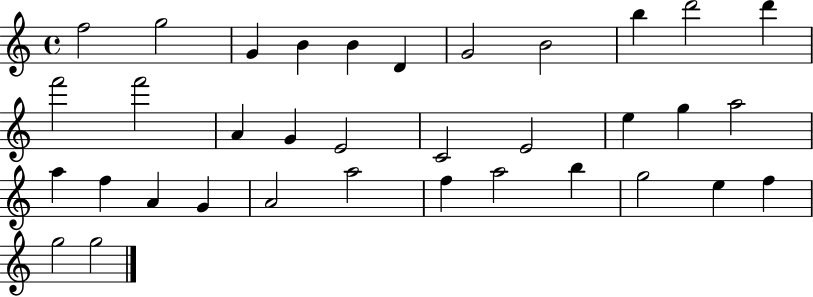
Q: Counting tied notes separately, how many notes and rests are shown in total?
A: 35